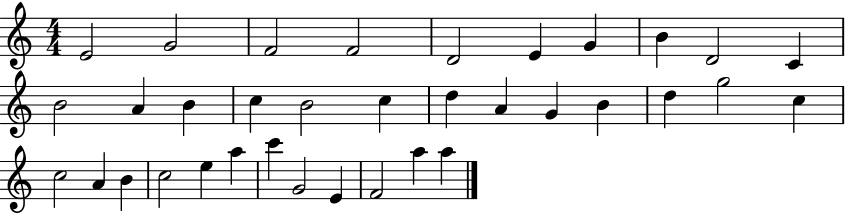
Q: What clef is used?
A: treble